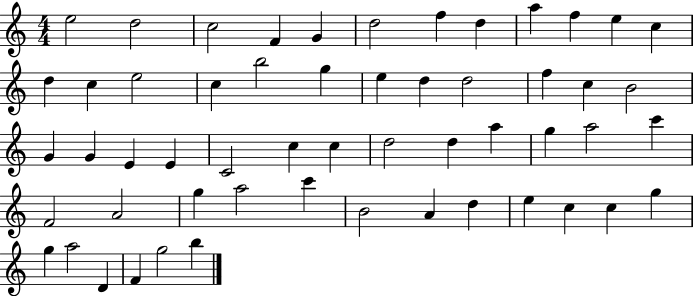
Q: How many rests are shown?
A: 0